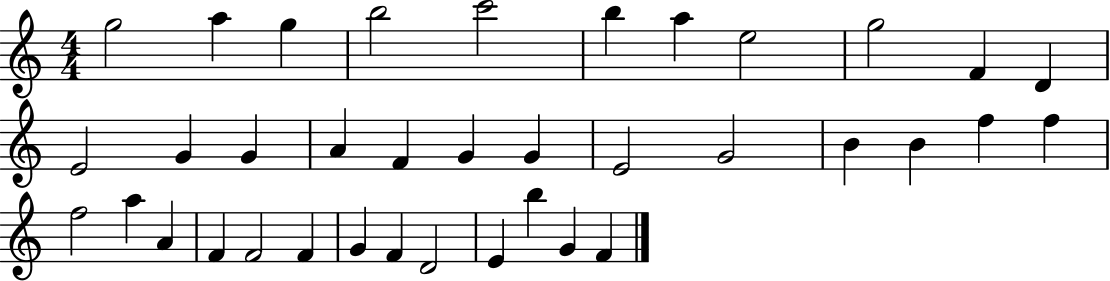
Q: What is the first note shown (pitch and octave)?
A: G5